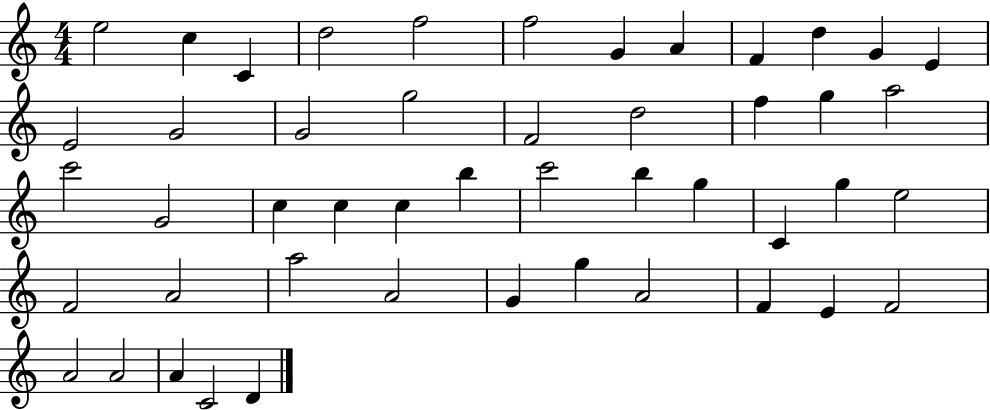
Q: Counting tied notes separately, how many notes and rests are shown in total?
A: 48